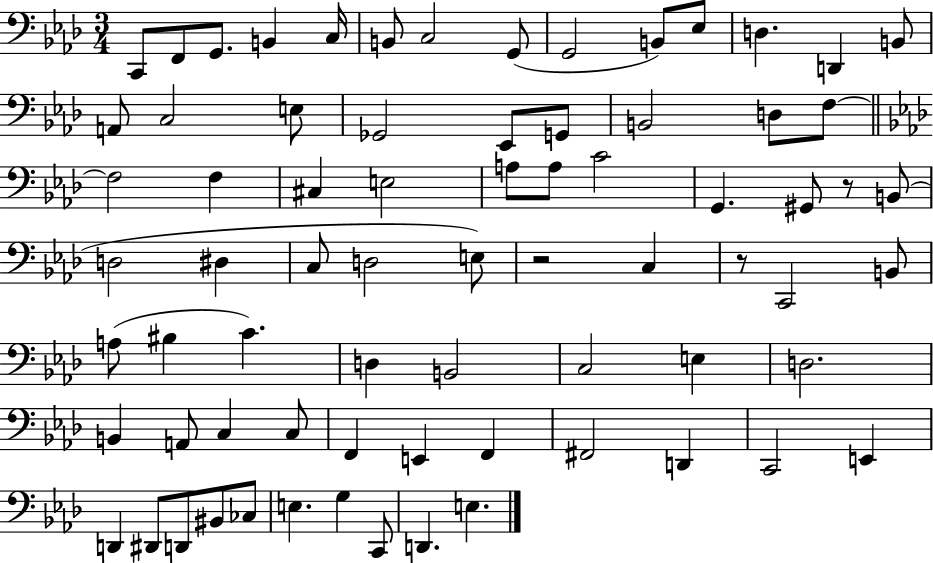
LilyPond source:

{
  \clef bass
  \numericTimeSignature
  \time 3/4
  \key aes \major
  c,8 f,8 g,8. b,4 c16 | b,8 c2 g,8( | g,2 b,8) ees8 | d4. d,4 b,8 | \break a,8 c2 e8 | ges,2 ees,8 g,8 | b,2 d8 f8~ | \bar "||" \break \key f \minor f2 f4 | cis4 e2 | a8 a8 c'2 | g,4. gis,8 r8 b,8( | \break d2 dis4 | c8 d2 e8) | r2 c4 | r8 c,2 b,8 | \break a8( bis4 c'4.) | d4 b,2 | c2 e4 | d2. | \break b,4 a,8 c4 c8 | f,4 e,4 f,4 | fis,2 d,4 | c,2 e,4 | \break d,4 dis,8 d,8 bis,8 ces8 | e4. g4 c,8 | d,4. e4. | \bar "|."
}